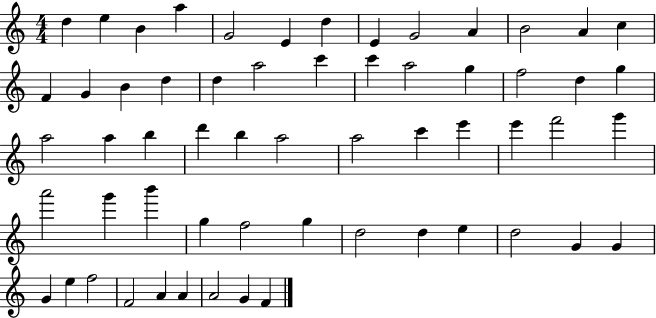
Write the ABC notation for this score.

X:1
T:
M:4/4
L:1/8
K:C
d2 e2 B2 a2 | G4 E2 d2 | E2 G4 A2 | B4 A2 c2 |
F2 G2 B2 d2 | d2 a4 c'2 | c'2 a4 g2 | f4 d2 g2 |
a4 a2 b2 | d'2 b2 a4 | a4 c'2 e'2 | e'2 f'4 g'2 |
a'4 g'2 b'2 | g2 f4 g2 | d4 d2 e2 | d4 G2 G2 |
G2 e2 f4 | F4 A2 A2 | A4 G2 F2 |]